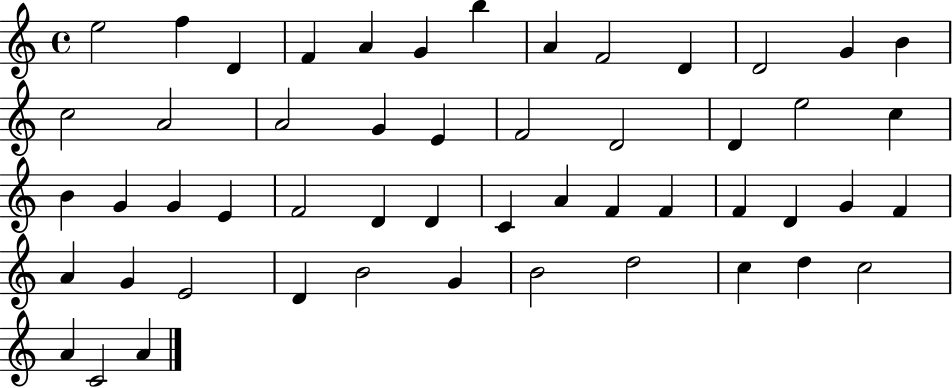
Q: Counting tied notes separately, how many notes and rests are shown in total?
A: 52